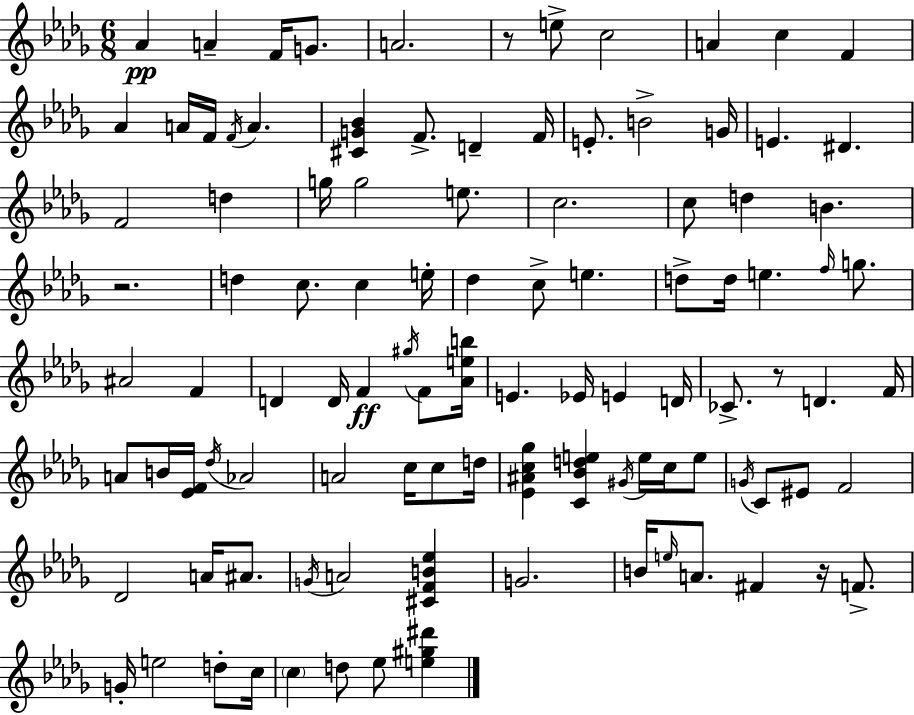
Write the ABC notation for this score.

X:1
T:
M:6/8
L:1/8
K:Bbm
!pp!A2 !tenuto!=A2 F/2 =G3/2 | =A6 | z !accent!=e c4 | =A2 c2 F2 |
A2 =A/2 F/2 {/F/2} =A3 | [^C=GB]2 !accent!F3/2 !tenuto!=D2 F/2 | .=E3/2 !accent!=B4 =G/2 | =E3 ^D3 |
F4 =d2 | =g/2 =g4 =e3/2 | c6 | c =d2 =B3 |
z6 | =d2 c3/2 c2 .=e/2 | d2 !accent!c =e3 | !accent!=d =d/2 =e3 {f/2} =g3/2 |
^A4 F2 | =D2 =D/2 !ff!F2 {/^g/2} F [A=e=b]/2 | =E3 _E/2 =E2 =D/2 | !accent!_C3/2 z =D3 F/2 |
=A =B/2 [EF]/2 {/d/2} _A4 | =A4 c/2 c =d/2 | [E^Acg]2 [CB=d=e]2 {/^G/2} =e/2 c/2 =e | {/=G/2} C ^E F4 |
D4 =A/2 ^A3/2 | {/=G/2} =A4 [^CF=Be]2 | =G6 | =B/2 {=e/2} =A3/2 ^F2 z/2 !accent!=F3/2 |
.=G/2 =e4 .=d c/2 | c2 =d e [=e^g^d']2 |]